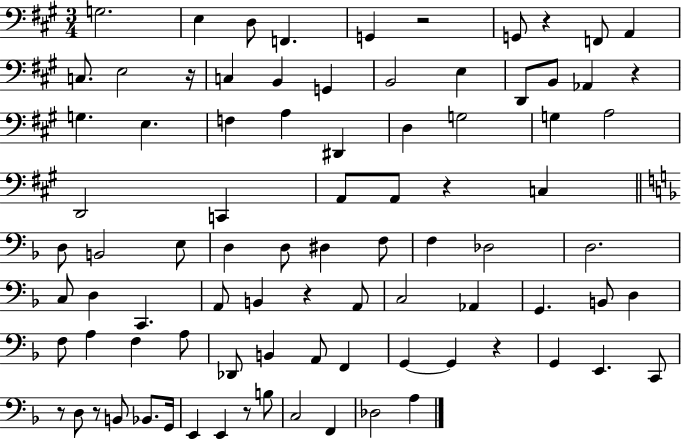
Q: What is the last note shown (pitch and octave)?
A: A3